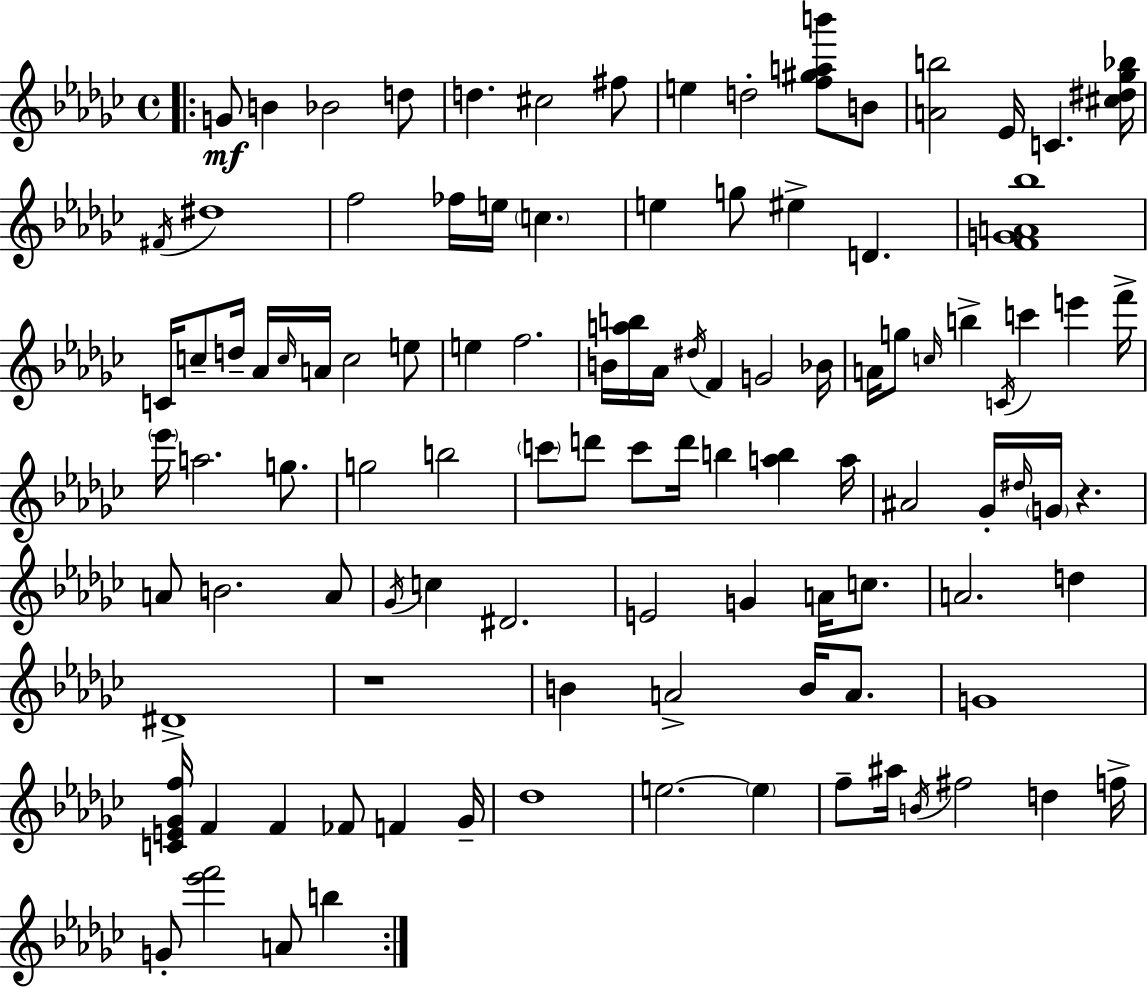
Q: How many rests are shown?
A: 2